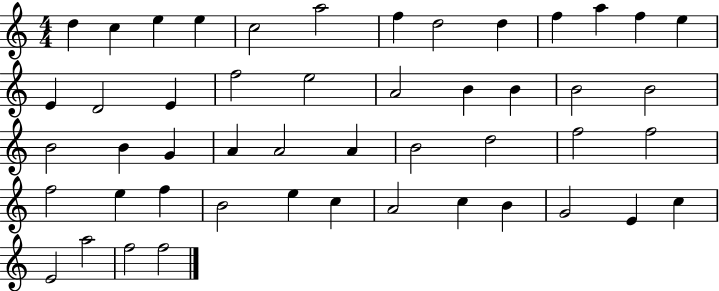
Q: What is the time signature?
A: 4/4